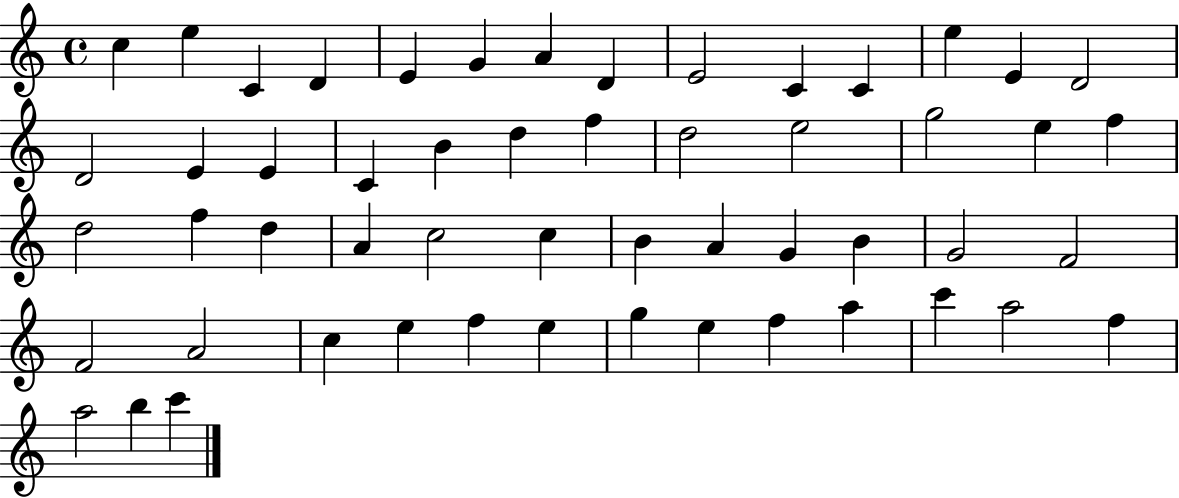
X:1
T:
M:C
L:1/8
K:C
c2 e2 C2 D2 | E2 G2 A2 D2 | E4 C2 C2 | e2 E2 D4 |
D4 E2 E2 | C2 B2 d2 f2 | d4 e4 | g4 e2 f2 |
d4 f2 d2 | A2 c4 c2 | B2 A2 G2 B2 | G4 F4 |
F4 A4 | c2 e2 f2 e2 | g2 e2 f2 a2 | c'2 a4 f2 |
a4 b2 c'2 |]